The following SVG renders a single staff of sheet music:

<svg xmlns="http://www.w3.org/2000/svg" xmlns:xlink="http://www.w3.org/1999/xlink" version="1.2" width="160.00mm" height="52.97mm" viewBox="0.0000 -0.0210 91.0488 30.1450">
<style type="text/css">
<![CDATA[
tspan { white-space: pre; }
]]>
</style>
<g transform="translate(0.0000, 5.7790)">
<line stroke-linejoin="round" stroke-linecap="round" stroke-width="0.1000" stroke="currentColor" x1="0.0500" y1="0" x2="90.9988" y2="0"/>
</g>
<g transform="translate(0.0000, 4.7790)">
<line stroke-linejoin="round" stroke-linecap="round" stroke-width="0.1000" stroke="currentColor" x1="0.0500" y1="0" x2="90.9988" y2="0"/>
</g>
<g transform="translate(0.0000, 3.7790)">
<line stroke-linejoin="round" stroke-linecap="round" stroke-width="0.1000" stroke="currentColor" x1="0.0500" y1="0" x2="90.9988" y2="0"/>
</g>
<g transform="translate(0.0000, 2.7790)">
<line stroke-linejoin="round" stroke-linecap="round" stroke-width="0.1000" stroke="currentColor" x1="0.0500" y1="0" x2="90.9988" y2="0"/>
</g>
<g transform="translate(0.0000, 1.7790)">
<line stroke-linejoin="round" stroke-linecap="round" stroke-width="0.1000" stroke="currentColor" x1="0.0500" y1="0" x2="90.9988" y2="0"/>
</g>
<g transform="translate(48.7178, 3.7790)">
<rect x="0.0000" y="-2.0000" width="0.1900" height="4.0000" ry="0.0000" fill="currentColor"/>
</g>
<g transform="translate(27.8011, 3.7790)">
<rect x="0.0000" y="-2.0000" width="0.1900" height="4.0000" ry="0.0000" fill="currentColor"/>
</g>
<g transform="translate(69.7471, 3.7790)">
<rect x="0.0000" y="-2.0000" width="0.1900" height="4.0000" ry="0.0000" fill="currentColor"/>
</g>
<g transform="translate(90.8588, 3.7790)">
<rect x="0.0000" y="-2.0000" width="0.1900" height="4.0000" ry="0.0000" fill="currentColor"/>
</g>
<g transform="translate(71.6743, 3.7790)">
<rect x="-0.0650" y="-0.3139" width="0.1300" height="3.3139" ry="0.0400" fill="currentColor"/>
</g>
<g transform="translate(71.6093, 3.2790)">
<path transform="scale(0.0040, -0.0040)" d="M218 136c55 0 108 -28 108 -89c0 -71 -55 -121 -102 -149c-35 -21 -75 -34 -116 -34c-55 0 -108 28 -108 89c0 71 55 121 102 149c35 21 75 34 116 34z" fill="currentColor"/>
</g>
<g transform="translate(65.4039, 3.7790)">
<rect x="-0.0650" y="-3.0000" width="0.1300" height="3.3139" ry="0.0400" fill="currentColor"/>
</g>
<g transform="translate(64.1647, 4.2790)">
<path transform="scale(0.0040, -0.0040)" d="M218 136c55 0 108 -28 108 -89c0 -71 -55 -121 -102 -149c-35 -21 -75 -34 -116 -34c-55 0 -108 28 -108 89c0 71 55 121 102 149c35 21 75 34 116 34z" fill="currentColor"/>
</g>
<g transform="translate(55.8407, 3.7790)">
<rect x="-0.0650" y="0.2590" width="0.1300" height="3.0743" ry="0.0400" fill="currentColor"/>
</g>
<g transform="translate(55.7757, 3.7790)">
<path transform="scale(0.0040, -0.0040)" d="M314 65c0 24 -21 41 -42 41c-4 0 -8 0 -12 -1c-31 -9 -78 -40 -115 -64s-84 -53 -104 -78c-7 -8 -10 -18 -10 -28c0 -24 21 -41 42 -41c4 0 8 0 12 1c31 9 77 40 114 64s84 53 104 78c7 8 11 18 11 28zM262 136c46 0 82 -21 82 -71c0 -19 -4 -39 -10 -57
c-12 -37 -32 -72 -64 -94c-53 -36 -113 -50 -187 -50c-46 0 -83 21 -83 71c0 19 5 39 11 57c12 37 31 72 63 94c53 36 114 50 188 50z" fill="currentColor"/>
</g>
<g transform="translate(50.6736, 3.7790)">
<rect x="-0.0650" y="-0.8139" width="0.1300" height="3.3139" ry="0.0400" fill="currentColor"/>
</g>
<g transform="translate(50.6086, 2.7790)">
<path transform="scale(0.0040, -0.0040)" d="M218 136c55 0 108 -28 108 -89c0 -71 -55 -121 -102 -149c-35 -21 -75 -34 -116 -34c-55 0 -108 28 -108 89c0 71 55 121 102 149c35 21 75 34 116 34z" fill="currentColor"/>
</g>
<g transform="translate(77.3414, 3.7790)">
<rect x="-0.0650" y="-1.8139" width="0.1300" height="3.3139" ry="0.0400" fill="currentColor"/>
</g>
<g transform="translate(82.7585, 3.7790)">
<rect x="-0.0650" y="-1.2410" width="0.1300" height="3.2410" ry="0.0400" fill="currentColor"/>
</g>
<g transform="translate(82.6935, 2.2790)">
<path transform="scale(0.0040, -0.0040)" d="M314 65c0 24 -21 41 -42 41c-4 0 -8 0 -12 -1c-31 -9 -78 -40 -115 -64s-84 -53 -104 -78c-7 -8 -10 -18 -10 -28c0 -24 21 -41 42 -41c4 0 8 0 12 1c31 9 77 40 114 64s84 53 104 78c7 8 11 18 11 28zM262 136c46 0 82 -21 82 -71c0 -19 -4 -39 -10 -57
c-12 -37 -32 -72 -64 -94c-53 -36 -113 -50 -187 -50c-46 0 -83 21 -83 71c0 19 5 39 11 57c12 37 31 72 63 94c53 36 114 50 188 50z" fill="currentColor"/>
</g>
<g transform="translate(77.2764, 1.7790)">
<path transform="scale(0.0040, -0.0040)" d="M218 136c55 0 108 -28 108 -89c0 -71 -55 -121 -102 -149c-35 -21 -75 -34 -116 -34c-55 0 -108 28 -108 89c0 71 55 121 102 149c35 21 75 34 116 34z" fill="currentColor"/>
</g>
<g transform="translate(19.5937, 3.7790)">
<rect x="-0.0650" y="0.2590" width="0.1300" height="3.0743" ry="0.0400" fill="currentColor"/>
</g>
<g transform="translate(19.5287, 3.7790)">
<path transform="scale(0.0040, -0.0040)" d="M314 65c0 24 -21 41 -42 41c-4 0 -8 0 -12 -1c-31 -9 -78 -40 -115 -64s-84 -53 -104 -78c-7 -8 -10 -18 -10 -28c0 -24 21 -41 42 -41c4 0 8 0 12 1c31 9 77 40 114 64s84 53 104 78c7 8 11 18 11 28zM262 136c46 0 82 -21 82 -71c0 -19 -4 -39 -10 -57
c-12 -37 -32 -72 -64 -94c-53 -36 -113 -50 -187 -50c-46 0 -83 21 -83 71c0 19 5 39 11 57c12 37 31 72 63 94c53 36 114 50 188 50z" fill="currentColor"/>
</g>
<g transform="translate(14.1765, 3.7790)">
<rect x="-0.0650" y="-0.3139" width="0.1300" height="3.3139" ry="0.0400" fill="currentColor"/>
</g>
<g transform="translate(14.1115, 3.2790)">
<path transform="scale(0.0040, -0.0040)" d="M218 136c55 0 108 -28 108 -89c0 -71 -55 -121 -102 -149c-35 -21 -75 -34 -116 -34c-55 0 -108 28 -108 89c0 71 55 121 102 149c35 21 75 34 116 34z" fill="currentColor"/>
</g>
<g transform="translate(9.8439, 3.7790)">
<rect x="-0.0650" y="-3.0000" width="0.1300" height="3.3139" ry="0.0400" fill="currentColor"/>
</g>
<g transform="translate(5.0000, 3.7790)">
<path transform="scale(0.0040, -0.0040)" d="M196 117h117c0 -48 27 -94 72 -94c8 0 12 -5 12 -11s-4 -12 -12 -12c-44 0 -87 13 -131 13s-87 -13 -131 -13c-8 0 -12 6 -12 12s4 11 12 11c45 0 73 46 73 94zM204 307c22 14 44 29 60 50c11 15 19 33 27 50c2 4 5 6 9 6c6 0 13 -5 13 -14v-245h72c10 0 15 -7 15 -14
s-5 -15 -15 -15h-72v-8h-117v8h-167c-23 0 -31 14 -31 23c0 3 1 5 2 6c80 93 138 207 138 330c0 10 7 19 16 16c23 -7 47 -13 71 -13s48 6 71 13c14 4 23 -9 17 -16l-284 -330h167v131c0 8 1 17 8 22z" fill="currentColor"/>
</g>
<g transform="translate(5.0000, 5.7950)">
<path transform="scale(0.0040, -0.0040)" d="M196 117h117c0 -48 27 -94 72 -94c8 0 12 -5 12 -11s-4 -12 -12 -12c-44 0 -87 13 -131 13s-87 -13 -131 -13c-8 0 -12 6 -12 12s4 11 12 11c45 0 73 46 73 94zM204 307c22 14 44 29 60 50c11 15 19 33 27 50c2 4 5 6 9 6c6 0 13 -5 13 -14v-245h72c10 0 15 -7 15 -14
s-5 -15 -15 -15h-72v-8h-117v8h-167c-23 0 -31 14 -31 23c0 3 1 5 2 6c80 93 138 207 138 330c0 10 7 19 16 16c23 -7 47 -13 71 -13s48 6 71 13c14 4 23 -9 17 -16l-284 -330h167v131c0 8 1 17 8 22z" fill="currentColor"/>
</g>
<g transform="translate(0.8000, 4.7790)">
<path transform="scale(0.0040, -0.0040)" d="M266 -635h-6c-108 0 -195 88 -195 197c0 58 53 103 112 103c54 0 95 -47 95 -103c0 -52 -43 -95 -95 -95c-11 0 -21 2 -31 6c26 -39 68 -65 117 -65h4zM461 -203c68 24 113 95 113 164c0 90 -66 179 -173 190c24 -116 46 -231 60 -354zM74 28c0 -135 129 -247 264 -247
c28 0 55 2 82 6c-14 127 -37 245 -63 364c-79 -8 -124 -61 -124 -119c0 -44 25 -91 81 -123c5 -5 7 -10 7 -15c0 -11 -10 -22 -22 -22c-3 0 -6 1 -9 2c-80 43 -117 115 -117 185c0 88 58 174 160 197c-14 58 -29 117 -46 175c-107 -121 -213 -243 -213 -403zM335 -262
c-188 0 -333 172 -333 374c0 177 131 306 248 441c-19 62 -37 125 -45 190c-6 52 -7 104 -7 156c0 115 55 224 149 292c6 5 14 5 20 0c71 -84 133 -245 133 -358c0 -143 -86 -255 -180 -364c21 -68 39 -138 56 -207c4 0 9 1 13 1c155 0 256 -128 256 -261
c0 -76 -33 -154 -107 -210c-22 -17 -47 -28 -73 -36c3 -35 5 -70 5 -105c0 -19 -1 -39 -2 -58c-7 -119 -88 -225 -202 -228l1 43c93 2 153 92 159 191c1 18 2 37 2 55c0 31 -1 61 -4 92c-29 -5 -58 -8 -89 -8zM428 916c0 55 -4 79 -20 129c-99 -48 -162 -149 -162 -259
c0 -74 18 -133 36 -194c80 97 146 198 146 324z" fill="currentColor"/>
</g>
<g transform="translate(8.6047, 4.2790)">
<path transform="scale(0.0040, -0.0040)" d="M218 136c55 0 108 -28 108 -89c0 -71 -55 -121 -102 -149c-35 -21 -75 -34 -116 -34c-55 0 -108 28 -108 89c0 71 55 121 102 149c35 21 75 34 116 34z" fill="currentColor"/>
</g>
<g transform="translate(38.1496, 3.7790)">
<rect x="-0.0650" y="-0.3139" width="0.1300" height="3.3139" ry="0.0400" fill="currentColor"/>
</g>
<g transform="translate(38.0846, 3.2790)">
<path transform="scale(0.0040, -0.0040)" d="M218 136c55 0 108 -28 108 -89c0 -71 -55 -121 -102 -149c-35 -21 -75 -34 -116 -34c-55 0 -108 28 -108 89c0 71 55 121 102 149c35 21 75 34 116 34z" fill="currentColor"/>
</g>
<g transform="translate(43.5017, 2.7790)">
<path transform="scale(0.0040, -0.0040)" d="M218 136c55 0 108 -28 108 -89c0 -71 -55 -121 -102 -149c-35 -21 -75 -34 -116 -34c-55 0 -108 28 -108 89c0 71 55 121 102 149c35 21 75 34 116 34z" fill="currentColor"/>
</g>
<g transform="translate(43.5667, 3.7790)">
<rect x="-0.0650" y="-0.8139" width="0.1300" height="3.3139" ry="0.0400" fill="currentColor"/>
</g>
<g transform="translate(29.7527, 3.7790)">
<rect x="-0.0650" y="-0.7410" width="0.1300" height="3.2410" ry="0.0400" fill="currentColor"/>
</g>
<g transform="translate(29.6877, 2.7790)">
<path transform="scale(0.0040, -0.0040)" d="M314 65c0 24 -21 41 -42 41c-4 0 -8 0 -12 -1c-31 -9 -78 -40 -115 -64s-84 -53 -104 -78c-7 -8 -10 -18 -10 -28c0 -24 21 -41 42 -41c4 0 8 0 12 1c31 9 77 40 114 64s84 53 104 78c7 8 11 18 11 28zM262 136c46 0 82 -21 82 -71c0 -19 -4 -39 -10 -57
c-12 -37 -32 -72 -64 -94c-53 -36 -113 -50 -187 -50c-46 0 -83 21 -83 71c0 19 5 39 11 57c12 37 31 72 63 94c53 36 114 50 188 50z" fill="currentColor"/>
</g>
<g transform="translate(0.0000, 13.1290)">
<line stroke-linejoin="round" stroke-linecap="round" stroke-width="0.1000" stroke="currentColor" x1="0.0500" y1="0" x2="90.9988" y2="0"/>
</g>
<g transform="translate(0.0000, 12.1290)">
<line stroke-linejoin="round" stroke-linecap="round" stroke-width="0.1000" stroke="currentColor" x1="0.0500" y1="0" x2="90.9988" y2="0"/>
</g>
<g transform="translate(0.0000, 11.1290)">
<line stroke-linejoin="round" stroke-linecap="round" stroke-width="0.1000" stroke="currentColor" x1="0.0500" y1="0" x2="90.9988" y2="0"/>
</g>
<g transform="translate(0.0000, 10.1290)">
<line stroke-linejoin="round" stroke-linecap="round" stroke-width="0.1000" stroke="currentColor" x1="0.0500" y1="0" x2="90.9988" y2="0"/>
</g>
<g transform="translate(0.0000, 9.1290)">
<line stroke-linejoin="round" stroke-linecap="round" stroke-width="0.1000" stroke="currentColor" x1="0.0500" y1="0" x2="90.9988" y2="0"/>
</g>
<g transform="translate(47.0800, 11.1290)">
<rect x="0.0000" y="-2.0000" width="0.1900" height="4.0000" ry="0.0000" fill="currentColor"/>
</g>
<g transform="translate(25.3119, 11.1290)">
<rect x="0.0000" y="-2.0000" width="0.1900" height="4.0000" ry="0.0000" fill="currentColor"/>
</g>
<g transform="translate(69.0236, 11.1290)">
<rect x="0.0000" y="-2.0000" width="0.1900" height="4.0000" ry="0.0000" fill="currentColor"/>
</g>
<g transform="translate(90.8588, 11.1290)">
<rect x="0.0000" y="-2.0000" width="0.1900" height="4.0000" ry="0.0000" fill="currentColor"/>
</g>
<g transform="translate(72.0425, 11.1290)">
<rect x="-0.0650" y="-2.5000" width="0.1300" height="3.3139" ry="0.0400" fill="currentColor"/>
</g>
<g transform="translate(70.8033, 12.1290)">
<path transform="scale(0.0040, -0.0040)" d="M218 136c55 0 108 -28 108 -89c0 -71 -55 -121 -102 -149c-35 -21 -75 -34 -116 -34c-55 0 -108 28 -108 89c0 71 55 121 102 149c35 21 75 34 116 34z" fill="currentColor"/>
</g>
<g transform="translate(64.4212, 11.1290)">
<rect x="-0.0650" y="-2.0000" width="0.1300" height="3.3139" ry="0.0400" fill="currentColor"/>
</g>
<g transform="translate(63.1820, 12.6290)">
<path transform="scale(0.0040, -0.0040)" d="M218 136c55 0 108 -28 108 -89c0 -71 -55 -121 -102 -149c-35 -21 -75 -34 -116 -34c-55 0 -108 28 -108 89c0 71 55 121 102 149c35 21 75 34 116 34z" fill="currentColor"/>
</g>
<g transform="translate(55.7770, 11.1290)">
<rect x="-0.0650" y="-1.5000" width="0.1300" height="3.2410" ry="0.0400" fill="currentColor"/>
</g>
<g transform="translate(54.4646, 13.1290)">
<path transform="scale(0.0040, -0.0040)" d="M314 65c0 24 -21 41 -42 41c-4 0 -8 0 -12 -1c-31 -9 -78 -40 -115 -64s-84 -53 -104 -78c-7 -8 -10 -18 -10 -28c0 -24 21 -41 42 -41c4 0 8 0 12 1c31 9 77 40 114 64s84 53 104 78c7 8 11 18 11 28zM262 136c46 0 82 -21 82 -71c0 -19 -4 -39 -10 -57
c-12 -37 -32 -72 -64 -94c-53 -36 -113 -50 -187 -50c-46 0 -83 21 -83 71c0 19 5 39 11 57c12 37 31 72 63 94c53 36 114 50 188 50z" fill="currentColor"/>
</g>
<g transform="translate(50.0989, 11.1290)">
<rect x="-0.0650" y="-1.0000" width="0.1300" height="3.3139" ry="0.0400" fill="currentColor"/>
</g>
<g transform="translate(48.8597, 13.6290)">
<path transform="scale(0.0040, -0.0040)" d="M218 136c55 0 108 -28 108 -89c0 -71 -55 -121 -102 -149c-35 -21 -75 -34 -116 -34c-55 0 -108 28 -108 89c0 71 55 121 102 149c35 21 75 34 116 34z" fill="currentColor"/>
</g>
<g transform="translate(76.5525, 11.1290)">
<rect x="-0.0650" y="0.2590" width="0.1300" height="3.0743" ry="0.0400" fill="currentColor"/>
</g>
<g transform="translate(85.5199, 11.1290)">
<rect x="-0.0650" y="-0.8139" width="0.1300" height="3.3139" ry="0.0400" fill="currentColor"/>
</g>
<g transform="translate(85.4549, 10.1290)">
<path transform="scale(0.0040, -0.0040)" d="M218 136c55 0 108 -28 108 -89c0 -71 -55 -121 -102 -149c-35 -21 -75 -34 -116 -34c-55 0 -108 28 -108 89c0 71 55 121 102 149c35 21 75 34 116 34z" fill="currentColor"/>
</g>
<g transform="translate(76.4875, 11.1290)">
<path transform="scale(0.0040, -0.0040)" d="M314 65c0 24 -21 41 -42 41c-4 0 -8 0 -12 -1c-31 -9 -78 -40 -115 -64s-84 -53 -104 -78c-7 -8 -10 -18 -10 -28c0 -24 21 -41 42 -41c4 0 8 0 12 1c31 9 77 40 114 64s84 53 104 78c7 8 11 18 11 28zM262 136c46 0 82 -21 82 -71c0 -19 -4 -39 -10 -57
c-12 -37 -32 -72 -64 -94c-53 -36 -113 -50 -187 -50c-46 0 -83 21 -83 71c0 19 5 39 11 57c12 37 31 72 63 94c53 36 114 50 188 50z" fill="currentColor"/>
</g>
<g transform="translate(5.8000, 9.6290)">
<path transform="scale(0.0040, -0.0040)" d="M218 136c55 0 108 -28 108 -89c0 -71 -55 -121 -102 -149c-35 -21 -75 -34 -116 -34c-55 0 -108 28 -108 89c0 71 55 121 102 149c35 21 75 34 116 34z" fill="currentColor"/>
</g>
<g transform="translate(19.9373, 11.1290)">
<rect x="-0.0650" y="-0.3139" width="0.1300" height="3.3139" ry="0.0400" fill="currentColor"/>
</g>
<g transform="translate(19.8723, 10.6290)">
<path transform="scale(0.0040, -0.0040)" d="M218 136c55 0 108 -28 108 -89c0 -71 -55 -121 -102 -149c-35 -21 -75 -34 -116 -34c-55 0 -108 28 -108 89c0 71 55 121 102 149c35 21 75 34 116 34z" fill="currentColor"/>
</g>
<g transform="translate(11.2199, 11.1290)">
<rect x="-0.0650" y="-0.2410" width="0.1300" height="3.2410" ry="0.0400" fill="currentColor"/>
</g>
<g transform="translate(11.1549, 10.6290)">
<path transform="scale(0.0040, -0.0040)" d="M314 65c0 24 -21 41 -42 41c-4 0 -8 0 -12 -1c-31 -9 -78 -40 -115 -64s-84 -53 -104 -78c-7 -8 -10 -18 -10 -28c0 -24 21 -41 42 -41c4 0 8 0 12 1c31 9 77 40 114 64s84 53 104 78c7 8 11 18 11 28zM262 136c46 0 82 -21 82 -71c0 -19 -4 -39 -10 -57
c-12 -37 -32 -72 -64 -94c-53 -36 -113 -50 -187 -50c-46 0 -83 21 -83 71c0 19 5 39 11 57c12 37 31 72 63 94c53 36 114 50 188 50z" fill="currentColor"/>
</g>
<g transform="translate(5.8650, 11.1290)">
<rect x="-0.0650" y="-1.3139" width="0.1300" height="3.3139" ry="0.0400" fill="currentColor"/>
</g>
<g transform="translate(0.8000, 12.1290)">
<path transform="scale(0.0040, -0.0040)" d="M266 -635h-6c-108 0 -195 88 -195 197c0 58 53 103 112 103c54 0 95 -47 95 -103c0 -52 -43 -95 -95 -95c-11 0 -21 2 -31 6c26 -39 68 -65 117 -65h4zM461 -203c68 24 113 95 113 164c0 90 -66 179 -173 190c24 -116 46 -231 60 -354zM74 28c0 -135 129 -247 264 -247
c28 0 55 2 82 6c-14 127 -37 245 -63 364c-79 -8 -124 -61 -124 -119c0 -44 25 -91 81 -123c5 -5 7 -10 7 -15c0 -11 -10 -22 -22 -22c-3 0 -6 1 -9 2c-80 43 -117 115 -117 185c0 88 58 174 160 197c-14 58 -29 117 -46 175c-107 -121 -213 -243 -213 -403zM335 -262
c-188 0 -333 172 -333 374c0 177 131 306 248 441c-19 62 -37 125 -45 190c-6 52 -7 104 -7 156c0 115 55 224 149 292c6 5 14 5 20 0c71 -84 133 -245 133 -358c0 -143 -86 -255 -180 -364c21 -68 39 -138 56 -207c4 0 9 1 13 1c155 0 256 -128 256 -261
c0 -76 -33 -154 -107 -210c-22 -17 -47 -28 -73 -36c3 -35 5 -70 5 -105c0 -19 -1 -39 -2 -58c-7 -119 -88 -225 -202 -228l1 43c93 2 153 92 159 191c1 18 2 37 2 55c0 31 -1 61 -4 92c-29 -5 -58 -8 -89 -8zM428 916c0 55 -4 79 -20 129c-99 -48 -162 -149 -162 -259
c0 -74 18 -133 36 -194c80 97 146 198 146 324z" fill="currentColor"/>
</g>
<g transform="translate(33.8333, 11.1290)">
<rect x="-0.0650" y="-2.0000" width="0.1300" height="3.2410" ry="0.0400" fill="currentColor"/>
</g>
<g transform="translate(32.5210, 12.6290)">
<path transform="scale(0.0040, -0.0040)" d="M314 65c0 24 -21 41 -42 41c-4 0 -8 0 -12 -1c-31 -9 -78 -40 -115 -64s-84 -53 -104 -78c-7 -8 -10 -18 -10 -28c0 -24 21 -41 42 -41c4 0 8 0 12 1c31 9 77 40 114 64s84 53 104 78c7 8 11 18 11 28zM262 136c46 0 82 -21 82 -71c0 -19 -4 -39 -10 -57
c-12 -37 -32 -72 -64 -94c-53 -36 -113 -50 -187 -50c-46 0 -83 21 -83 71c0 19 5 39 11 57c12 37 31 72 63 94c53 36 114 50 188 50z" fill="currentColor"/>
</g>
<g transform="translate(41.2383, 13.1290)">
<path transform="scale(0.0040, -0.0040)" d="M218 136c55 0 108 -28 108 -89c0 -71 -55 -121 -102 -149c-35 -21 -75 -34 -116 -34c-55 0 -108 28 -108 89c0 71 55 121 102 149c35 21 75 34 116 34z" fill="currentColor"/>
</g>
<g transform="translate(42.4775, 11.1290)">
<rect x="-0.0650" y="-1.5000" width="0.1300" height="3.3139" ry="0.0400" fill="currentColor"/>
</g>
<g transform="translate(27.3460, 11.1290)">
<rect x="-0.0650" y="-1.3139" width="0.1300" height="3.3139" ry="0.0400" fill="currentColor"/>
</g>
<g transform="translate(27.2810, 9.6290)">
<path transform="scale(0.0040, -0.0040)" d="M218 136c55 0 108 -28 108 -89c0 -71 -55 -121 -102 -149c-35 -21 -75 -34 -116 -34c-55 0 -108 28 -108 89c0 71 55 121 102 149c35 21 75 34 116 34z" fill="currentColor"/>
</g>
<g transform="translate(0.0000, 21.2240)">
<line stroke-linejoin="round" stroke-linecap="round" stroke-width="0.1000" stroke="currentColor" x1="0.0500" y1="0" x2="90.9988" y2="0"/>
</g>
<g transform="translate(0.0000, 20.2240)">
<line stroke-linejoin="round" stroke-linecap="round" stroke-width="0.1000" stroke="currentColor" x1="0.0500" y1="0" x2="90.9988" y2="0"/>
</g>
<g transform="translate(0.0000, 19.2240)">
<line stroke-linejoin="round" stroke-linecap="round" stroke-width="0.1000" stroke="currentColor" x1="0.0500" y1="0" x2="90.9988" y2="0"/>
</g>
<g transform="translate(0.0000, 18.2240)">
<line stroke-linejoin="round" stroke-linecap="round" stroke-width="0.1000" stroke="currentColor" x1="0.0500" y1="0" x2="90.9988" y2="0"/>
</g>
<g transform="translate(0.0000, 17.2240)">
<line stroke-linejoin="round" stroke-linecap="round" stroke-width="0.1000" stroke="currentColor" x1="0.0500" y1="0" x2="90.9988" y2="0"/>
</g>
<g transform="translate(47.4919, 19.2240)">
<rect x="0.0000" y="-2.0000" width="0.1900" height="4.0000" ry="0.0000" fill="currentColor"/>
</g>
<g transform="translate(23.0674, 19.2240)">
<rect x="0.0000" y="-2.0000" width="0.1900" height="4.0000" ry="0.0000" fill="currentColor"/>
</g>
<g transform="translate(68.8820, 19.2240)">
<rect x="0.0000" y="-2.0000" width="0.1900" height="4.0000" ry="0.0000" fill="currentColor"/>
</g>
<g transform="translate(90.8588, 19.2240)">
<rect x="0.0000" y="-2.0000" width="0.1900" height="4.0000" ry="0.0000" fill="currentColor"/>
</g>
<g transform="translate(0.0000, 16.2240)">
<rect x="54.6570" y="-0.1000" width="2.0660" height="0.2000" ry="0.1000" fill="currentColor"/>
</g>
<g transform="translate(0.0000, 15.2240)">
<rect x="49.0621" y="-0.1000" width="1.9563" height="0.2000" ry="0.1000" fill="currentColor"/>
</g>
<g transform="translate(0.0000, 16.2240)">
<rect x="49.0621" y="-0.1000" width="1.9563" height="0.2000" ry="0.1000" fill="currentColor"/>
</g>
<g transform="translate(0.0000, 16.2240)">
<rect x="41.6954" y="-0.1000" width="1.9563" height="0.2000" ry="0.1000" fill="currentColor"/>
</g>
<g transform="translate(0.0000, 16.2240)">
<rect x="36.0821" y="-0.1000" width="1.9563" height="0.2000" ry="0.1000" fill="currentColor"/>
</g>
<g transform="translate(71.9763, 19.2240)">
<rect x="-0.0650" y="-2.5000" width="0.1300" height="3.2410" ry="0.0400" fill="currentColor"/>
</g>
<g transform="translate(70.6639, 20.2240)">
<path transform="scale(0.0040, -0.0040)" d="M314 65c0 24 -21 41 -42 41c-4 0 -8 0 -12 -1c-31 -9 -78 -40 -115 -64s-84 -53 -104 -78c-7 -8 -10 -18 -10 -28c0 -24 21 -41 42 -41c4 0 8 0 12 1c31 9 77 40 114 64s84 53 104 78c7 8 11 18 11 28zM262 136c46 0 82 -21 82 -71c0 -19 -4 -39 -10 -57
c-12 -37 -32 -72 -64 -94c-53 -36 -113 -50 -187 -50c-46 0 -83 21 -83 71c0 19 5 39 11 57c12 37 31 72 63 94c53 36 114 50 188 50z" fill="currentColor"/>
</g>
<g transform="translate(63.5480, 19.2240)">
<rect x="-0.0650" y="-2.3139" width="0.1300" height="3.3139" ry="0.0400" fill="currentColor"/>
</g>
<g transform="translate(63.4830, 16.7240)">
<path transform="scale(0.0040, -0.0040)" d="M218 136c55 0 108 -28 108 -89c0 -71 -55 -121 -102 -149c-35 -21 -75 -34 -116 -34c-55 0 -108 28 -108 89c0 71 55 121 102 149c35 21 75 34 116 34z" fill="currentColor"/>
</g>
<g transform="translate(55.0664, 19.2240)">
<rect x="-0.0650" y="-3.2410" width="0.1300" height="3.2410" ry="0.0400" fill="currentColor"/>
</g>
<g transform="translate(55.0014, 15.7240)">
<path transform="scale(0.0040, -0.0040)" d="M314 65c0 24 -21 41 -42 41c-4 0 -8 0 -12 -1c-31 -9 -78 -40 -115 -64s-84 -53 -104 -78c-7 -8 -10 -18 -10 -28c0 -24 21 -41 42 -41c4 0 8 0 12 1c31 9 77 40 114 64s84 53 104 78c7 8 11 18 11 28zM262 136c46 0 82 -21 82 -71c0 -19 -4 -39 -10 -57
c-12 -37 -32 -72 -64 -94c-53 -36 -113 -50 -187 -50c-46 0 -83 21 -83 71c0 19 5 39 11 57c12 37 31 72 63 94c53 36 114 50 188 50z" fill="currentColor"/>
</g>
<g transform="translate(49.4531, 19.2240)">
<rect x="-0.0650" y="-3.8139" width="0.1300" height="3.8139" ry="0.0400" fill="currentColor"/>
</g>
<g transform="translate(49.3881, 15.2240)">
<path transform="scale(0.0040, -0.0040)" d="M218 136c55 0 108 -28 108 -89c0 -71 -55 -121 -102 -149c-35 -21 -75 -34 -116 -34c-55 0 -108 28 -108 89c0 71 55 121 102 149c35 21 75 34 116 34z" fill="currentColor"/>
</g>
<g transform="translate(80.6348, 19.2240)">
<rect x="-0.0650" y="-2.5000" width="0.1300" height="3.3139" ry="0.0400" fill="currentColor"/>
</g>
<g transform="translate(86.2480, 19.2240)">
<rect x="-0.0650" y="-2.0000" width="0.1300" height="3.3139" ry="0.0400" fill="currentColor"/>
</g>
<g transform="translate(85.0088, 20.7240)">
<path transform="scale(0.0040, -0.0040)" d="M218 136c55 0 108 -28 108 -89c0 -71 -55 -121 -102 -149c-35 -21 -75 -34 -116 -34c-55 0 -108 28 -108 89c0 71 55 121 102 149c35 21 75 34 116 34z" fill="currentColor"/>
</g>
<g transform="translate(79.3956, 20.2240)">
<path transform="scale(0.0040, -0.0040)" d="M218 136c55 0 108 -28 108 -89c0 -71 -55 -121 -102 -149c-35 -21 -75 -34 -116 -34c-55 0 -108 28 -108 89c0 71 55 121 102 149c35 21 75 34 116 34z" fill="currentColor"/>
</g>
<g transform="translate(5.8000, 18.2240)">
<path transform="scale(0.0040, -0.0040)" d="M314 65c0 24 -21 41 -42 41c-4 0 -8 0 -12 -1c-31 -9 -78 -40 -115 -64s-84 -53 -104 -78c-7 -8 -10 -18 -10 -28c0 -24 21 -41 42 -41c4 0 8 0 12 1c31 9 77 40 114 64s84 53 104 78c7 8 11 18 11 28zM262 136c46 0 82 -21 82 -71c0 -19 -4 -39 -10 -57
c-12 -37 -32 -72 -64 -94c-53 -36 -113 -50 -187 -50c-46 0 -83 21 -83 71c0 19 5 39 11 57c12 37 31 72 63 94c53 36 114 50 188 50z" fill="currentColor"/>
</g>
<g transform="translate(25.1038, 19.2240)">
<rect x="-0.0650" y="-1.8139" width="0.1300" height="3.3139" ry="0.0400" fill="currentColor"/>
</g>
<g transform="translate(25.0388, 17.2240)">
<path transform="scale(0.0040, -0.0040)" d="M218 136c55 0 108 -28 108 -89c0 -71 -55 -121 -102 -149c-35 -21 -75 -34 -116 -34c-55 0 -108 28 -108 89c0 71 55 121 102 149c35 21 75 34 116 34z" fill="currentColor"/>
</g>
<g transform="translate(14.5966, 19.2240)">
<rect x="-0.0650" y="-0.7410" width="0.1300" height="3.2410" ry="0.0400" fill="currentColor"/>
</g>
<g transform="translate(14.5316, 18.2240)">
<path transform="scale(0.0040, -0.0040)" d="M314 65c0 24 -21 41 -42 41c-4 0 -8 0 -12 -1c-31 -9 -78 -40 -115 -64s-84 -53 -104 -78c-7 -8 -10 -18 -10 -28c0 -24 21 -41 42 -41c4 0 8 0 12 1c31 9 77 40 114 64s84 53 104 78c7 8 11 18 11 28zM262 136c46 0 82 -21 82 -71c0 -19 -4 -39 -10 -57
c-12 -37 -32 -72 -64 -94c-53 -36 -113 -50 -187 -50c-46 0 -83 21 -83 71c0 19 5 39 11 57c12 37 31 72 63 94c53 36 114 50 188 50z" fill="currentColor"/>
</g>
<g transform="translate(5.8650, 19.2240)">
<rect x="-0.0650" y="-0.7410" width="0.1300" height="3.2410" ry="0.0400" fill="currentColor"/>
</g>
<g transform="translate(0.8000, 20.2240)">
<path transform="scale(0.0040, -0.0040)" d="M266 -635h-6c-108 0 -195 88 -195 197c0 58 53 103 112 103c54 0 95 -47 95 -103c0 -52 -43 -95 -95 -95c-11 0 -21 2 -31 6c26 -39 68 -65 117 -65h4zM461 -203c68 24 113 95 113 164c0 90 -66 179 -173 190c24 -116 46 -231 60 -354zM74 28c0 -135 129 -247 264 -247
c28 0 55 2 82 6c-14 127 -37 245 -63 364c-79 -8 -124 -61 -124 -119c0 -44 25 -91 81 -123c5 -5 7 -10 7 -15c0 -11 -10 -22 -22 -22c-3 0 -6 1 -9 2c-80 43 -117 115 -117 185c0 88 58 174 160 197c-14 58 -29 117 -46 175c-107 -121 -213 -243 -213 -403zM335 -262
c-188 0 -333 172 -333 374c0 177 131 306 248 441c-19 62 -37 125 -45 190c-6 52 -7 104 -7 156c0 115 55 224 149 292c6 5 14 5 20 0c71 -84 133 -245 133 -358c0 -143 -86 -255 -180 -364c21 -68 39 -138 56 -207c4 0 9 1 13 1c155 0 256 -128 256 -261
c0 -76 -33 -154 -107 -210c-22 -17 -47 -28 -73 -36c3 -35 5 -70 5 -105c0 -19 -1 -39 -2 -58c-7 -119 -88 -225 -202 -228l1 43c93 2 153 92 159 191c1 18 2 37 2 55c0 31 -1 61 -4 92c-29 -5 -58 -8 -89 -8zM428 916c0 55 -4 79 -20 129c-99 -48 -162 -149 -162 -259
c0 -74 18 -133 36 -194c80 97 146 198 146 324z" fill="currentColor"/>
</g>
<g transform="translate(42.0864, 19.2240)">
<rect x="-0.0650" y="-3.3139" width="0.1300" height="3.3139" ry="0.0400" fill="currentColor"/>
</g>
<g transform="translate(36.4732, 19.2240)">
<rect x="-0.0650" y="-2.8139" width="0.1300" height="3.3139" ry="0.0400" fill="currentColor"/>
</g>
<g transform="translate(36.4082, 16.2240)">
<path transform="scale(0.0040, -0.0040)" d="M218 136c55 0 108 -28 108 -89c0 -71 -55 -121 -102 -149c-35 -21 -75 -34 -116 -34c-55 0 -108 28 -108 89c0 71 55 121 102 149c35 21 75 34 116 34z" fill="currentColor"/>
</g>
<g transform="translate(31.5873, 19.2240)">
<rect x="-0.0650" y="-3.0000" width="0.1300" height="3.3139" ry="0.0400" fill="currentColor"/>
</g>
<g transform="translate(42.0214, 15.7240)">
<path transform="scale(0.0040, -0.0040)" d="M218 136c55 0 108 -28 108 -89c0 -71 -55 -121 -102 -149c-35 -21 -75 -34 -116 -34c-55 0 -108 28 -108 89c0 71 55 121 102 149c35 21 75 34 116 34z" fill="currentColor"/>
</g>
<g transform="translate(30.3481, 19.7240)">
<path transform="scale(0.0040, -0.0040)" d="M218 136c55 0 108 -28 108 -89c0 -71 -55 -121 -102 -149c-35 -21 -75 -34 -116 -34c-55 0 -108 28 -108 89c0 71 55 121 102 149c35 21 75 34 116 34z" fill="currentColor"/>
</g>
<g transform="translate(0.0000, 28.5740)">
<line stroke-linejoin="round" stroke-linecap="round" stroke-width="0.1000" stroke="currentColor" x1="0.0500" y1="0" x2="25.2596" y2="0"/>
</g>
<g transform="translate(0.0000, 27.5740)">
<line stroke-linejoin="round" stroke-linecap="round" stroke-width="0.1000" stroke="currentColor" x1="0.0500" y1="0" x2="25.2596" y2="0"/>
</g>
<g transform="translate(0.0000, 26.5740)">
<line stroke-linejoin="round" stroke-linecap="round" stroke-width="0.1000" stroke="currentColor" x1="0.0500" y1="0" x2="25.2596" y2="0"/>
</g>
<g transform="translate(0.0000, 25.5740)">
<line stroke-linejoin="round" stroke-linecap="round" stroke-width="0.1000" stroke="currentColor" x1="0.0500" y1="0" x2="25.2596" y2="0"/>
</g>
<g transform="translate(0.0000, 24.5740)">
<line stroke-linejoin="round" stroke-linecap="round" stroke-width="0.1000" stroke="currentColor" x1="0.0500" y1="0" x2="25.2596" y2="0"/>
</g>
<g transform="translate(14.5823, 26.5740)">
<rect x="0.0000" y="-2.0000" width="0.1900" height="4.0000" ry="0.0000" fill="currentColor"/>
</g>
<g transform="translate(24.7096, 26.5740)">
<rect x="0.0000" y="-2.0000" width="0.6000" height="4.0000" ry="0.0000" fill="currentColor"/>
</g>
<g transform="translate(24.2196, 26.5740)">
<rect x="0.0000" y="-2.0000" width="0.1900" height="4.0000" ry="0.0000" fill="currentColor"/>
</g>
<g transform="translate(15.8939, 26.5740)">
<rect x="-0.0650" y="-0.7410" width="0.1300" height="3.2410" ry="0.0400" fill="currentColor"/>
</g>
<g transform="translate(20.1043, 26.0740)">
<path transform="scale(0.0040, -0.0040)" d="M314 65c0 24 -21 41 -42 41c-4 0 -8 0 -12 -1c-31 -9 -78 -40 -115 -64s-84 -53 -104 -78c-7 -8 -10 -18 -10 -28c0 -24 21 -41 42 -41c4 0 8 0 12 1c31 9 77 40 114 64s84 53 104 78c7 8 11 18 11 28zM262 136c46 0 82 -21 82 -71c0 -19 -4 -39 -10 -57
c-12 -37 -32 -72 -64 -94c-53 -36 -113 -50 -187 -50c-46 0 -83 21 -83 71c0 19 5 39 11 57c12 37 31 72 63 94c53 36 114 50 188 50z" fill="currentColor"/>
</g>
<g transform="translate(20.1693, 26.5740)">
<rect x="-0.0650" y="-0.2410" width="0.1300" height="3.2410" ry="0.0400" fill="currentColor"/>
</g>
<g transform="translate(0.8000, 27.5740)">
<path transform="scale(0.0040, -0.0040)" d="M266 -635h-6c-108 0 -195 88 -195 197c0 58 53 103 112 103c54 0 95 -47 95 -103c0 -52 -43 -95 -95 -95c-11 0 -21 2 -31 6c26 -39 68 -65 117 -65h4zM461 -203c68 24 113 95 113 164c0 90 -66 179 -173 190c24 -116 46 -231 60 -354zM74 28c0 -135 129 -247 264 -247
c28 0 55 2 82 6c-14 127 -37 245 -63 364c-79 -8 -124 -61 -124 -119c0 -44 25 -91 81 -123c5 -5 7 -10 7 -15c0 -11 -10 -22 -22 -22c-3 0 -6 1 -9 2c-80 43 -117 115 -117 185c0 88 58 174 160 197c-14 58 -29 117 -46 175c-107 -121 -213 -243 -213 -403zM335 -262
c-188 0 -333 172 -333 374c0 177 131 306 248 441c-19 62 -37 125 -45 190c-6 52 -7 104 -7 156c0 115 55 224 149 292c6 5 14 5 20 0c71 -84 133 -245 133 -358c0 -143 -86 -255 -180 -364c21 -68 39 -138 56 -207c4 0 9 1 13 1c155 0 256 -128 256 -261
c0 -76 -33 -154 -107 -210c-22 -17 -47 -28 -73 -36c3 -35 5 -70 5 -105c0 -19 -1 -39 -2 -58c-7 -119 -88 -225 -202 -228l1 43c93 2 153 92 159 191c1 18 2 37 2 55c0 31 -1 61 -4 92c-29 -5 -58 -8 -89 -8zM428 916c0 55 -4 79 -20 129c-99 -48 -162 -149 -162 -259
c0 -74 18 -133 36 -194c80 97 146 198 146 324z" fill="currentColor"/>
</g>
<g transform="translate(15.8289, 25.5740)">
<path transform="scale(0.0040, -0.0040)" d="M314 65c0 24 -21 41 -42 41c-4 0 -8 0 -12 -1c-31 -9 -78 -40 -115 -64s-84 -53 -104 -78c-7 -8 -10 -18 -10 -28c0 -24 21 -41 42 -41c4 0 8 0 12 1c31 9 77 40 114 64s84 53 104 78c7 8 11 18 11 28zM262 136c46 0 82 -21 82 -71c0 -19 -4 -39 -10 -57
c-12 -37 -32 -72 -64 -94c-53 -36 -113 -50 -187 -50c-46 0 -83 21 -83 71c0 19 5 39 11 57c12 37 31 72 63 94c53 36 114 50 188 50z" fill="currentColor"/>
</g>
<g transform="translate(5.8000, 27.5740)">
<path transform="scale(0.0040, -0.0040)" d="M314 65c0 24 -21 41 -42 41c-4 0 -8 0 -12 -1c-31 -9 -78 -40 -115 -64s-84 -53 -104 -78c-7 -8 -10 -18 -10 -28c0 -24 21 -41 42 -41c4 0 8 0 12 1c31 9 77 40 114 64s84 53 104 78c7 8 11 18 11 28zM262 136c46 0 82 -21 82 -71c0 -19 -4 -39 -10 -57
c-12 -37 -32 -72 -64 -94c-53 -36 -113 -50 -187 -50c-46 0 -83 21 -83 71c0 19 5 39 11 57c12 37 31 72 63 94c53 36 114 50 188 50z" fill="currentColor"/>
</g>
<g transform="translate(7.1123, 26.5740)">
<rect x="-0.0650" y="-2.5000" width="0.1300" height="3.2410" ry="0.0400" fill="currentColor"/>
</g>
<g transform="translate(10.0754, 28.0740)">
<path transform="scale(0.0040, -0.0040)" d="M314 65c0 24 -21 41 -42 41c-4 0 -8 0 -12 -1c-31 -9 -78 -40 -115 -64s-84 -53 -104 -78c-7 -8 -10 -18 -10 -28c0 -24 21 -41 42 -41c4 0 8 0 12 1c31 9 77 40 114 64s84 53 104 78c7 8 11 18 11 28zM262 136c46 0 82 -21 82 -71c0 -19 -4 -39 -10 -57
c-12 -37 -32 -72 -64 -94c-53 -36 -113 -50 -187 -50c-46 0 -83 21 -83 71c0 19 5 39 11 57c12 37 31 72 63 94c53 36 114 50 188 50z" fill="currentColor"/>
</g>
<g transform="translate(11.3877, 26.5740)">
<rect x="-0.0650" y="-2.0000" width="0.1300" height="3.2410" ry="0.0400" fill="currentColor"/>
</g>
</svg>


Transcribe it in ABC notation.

X:1
T:
M:4/4
L:1/8
K:C
A2 c2 B4 | d4 c2 d2 | d2 B4 A2 | c2 f2 e4 |
e2 c4 c2 | e2 F4 E2 | D2 E4 F2 | G2 B4 d2 |
d4 d4 | f2 A2 a2 b2 | c'2 b4 g2 | G4 G2 F2 |
G4 F4 | d4 c4 |]